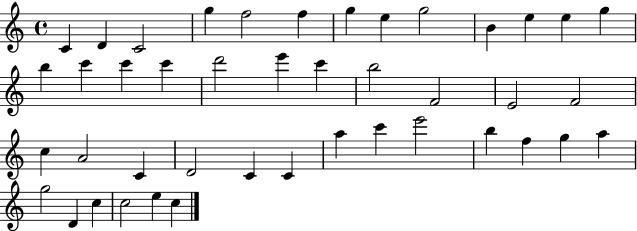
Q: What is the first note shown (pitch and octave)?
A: C4